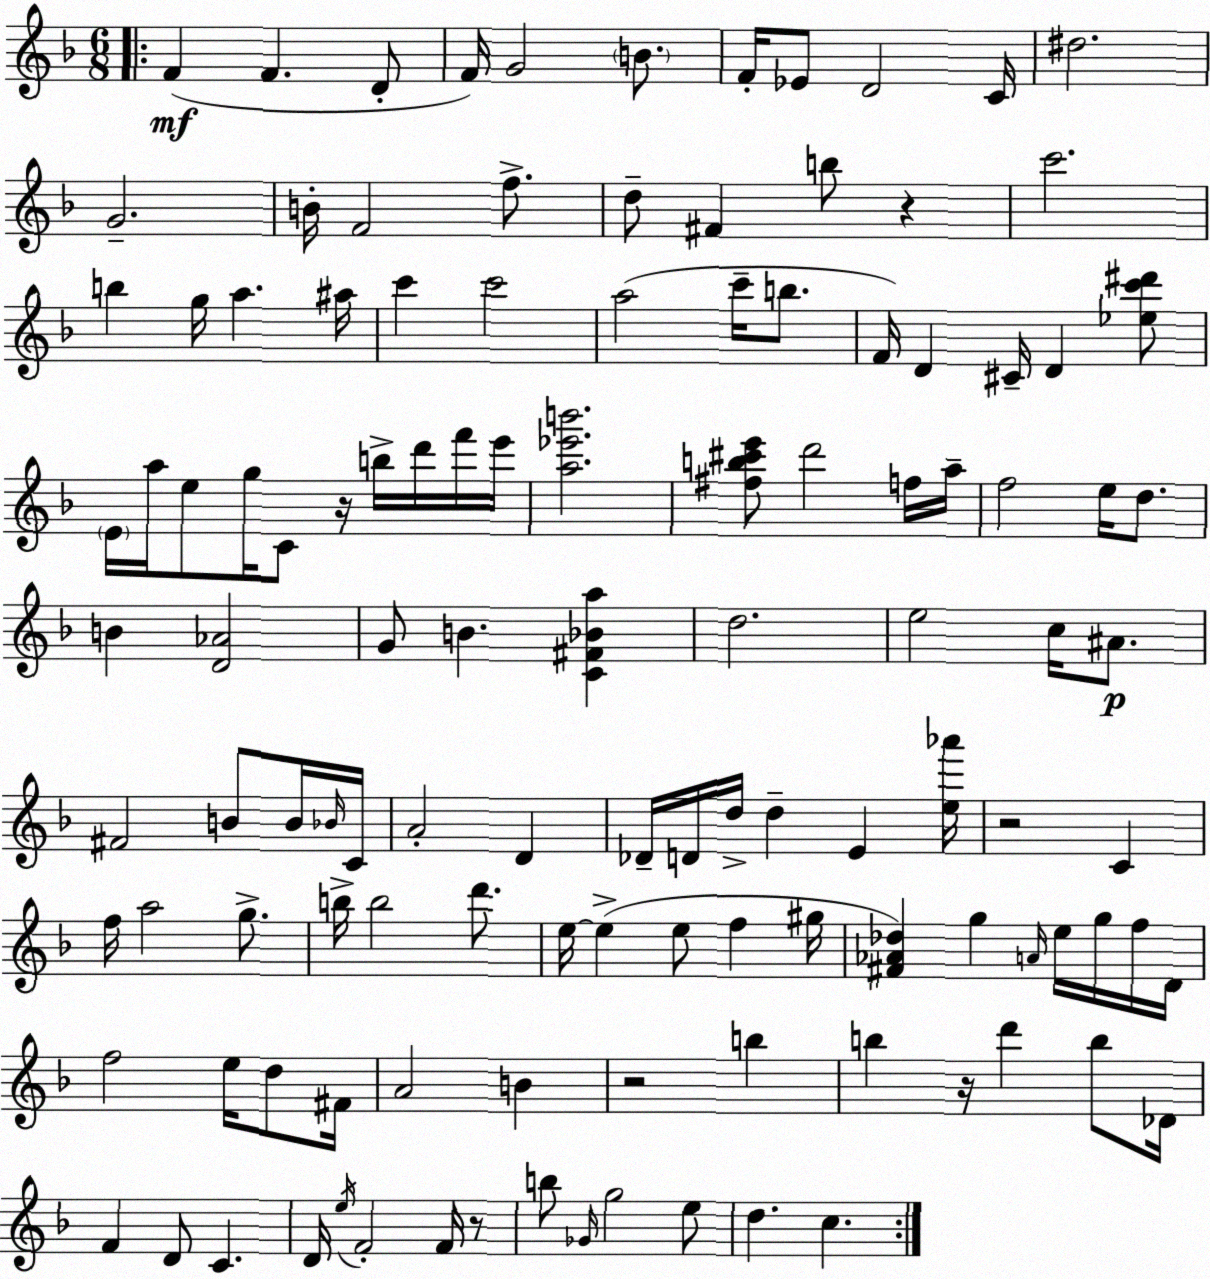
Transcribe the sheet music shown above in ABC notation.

X:1
T:
M:6/8
L:1/8
K:Dm
|: (!mf!F2 F3 .D | F/2) G4 =B3/2 | .F/2 _E D4 C/2 | ^d6 |
!tenuto!G6 | .=B/2 F4 !accent!f3/2 | !tenuto!d ^F2 =b z2 | c'6 |
=b2 g/2 a3 ^a/2 | c'2 c'4 | (a4 !tenuto!c'/2 =b3/2 | F/2) D2 !tenuto!^C/2 D2 [_e=c'^d'] |
E/2 a/2 e g/2 C z/2 !accent!=b/2 d'/2 f'/2 e'/2 | [a_e'=b']6 | [^f=b^c'e'] d'4 =f/2 !tenuto!a/2 | f4 e/2 d3/2 |
=B2 [D_A]4 | G =B3 [C^F_Ba]2 | d6 | e4 c/2 !p!^A3/2 |
^F4 =B =B/2 {_B/2} C/2 | .A4 D2 | !tenuto!_D/2 =D/2 !accent!=d/2 !tenuto!=d2 E2 [e_a']/2 | z4 C2 |
f/2 a4 !accent!g3/2 | !accent!=b/2 =b4 d'3/2 | e/2- (!accent!e2 e f2 ^g/2 | [^F_A_d]2) g2 {=A/2} e/2 g/2 =f/2 =D/2 |
f4 e/2 d ^F/2 | A4 =B2 | z4 =b2 | =b2 z/2 d'2 =b _D/2 |
F2 D C3 | D/2 {/e/2} .F4 F/2 z | =b {_G/2} =g4 e | d3 c3 :|